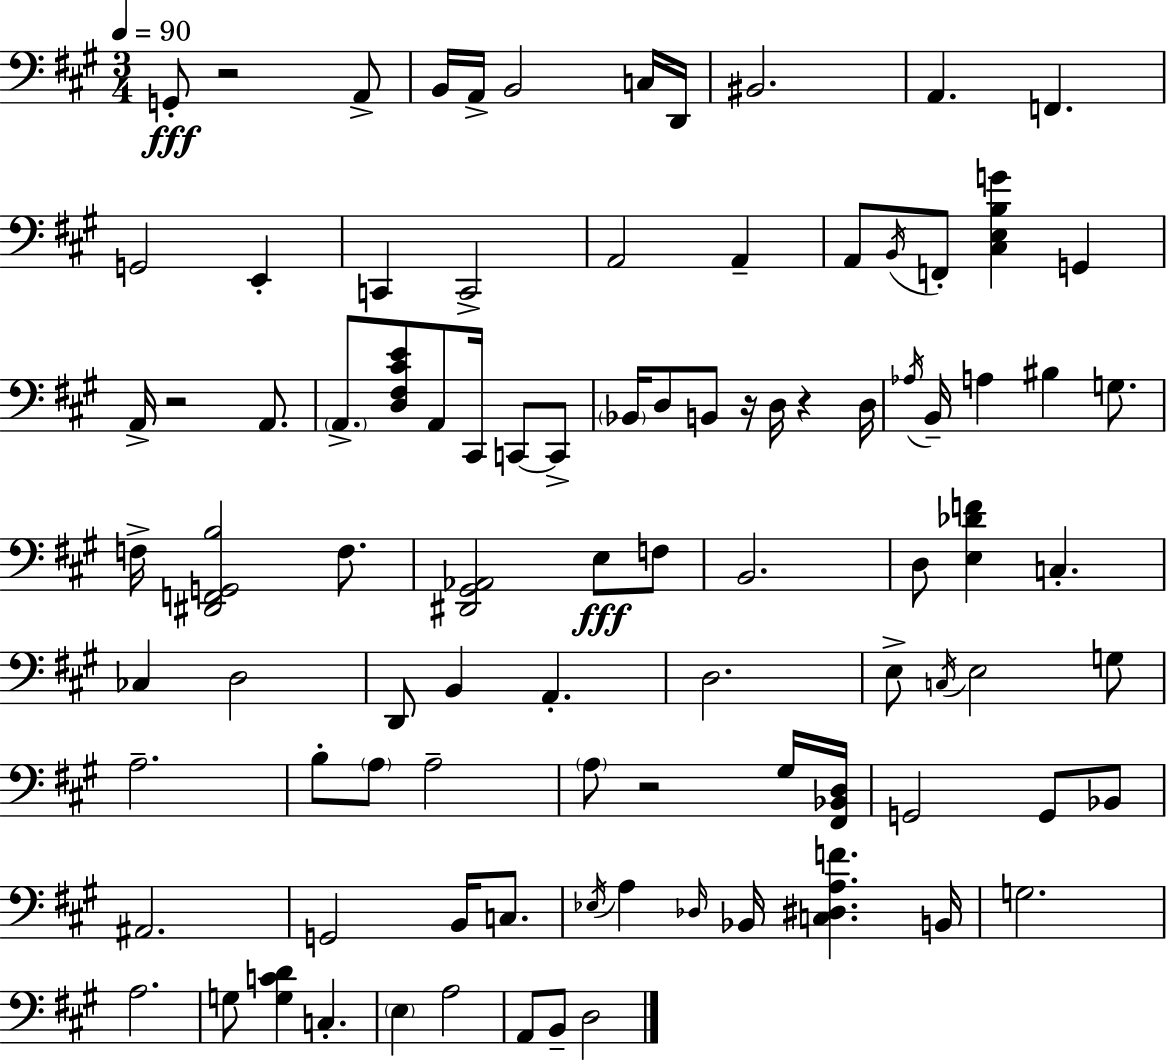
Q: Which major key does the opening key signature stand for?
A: A major